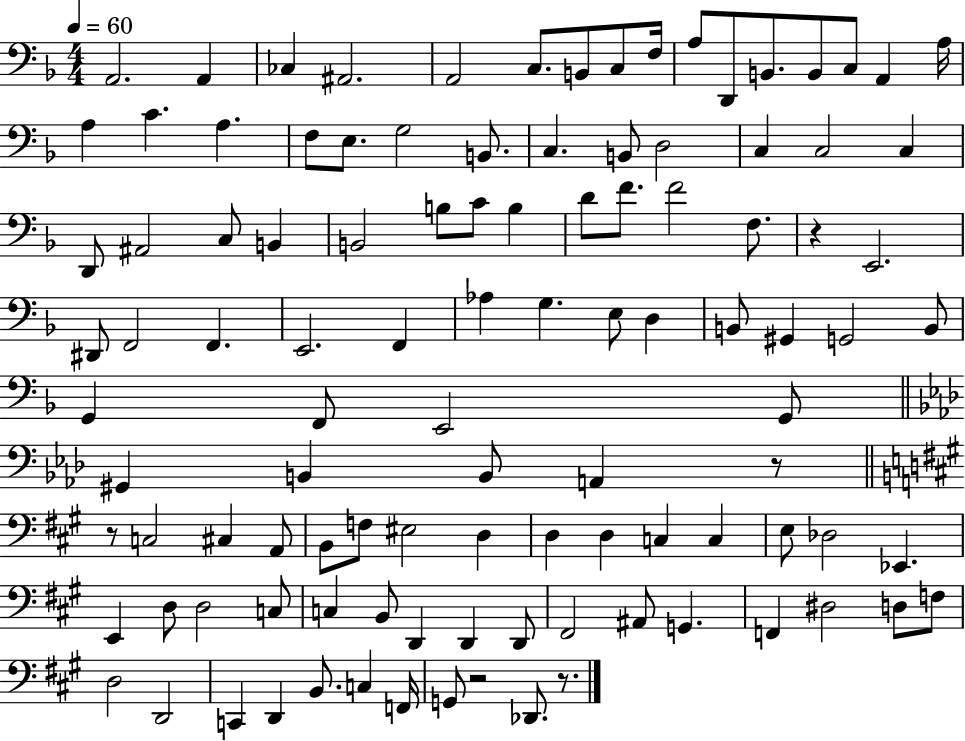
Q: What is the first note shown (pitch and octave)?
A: A2